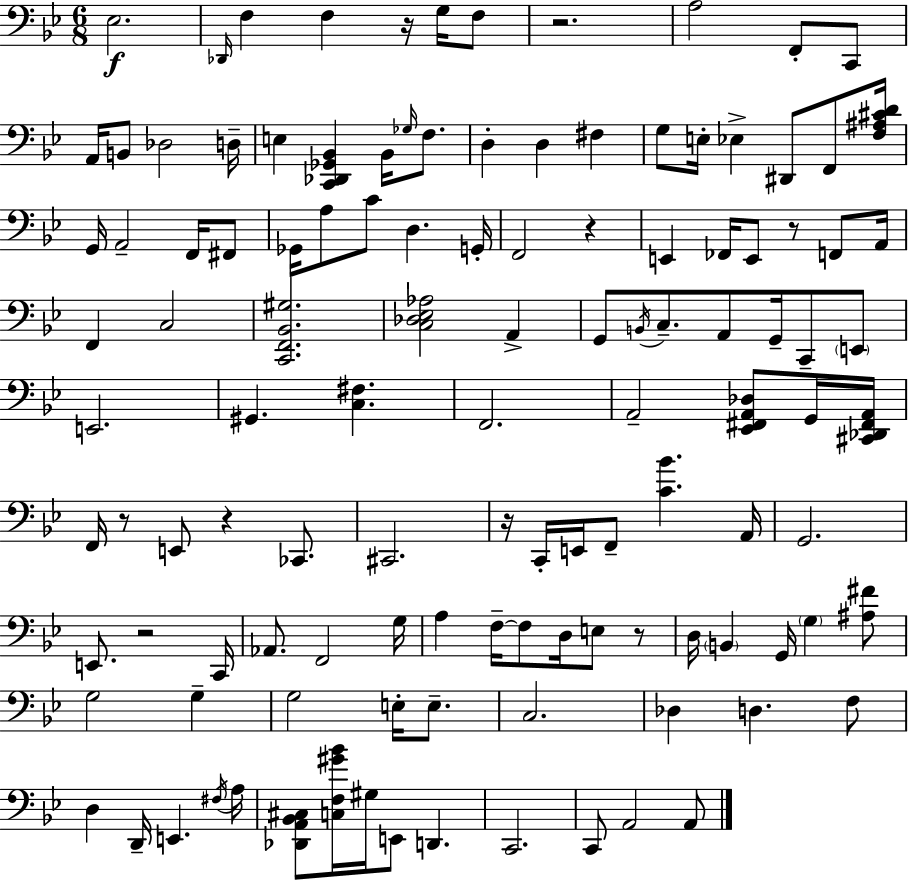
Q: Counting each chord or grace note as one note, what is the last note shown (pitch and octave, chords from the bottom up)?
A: A2